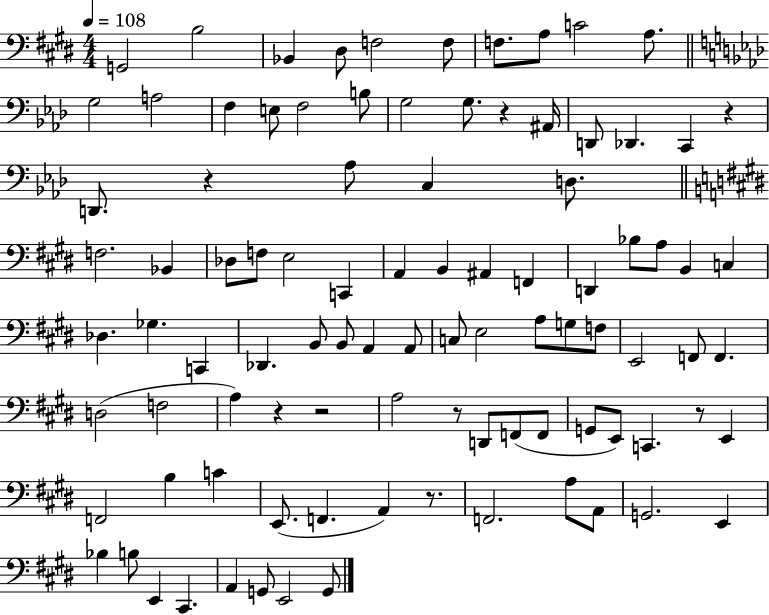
G2/h B3/h Bb2/q D#3/e F3/h F3/e F3/e. A3/e C4/h A3/e. G3/h A3/h F3/q E3/e F3/h B3/e G3/h G3/e. R/q A#2/s D2/e Db2/q. C2/q R/q D2/e. R/q Ab3/e C3/q D3/e. F3/h. Bb2/q Db3/e F3/e E3/h C2/q A2/q B2/q A#2/q F2/q D2/q Bb3/e A3/e B2/q C3/q Db3/q. Gb3/q. C2/q Db2/q. B2/e B2/e A2/q A2/e C3/e E3/h A3/e G3/e F3/e E2/h F2/e F2/q. D3/h F3/h A3/q R/q R/h A3/h R/e D2/e F2/e F2/e G2/e E2/e C2/q. R/e E2/q F2/h B3/q C4/q E2/e. F2/q. A2/q R/e. F2/h. A3/e A2/e G2/h. E2/q Bb3/q B3/e E2/q C#2/q. A2/q G2/e E2/h G2/e